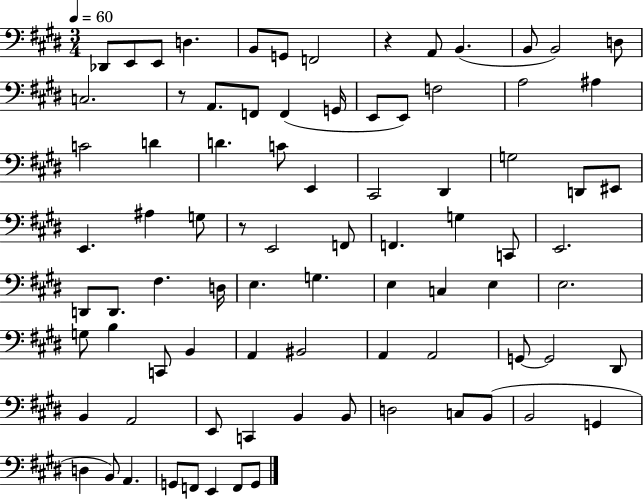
X:1
T:
M:3/4
L:1/8
Q:1/4=60
K:E clef=bass
_D,, E,, E,, =D,3 | B,, =G,, =F,,4 | z2 A,, (B,,3 | B,, B,,4) =D, |
=C,6 | z A,,3/2 =F,, (=F,,2 =G,,/2 | E,, E,,) =F,4 | A,4 ^A,2 |
=C4 =D2 | =D3 =C E,,2 | C,,4 D,,2 | =G,4 =D,, ^E,, |
E,,3 ^A,2 =G, | z E,,4 =F,, | =F,,3 =G,2 =C,, | E,,6 |
=D,, =D,,3/2 F,3 =D,/2 | E,3 =G,3 | E,2 =C,2 E,2 | E,6 |
=G, B,2 =C,, B,,2 | A,,2 ^B,,4 | A,,2 A,,4 | =G,,- =G,,4 D,, |
B,,2 A,,4 | E,, =C,,2 B,,2 B,, | =D,4 =C, (B,, | B,,4 =G,,2 |
=D,2 B,,) A,,3 | =G,, =F,, E,,2 =F,, =G,, |]